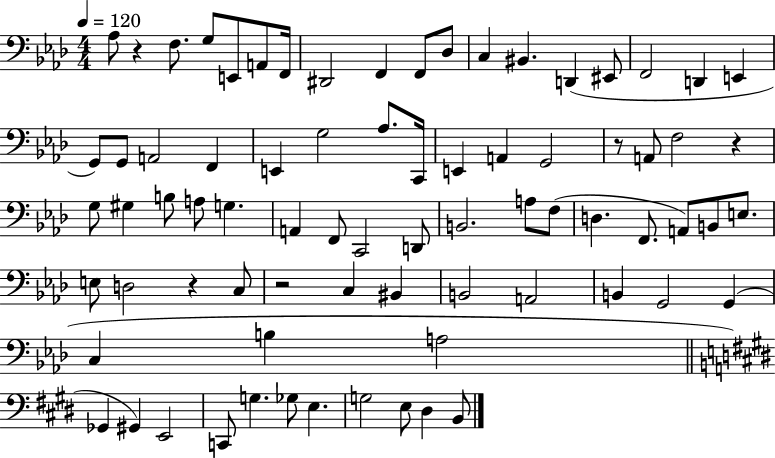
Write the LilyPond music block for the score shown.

{
  \clef bass
  \numericTimeSignature
  \time 4/4
  \key aes \major
  \tempo 4 = 120
  aes8 r4 f8. g8 e,8 a,8 f,16 | dis,2 f,4 f,8 des8 | c4 bis,4. d,4( eis,8 | f,2 d,4 e,4 | \break g,8) g,8 a,2 f,4 | e,4 g2 aes8. c,16 | e,4 a,4 g,2 | r8 a,8 f2 r4 | \break g8 gis4 b8 a8 g4. | a,4 f,8 c,2 d,8 | b,2. a8 f8( | d4. f,8. a,8) b,8 e8. | \break e8 d2 r4 c8 | r2 c4 bis,4 | b,2 a,2 | b,4 g,2 g,4( | \break c4 b4 a2 | \bar "||" \break \key e \major ges,4 gis,4) e,2 | c,8 g4. ges8 e4. | g2 e8 dis4 b,8 | \bar "|."
}